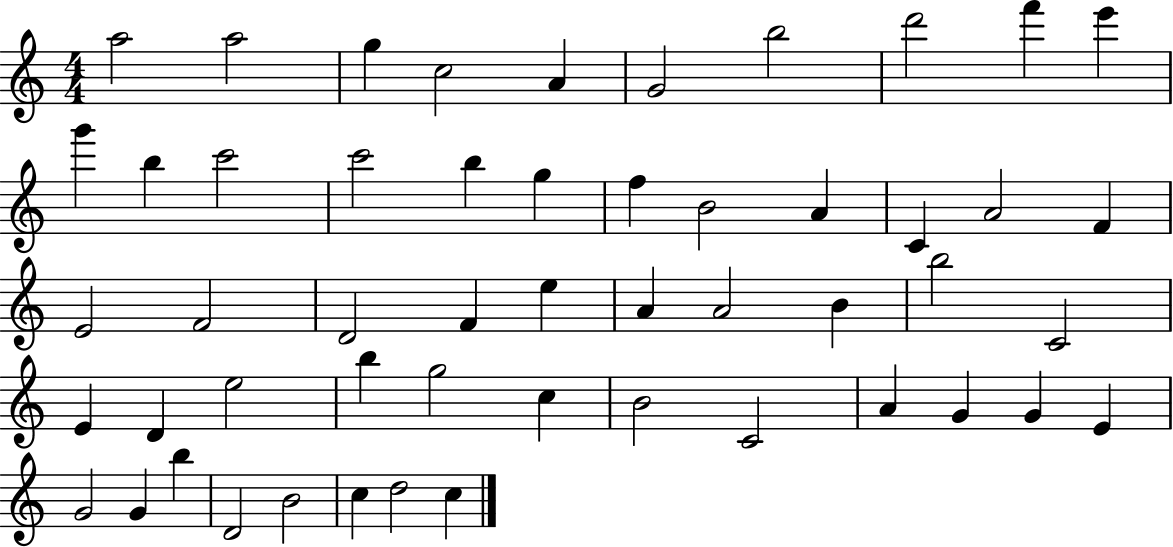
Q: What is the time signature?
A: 4/4